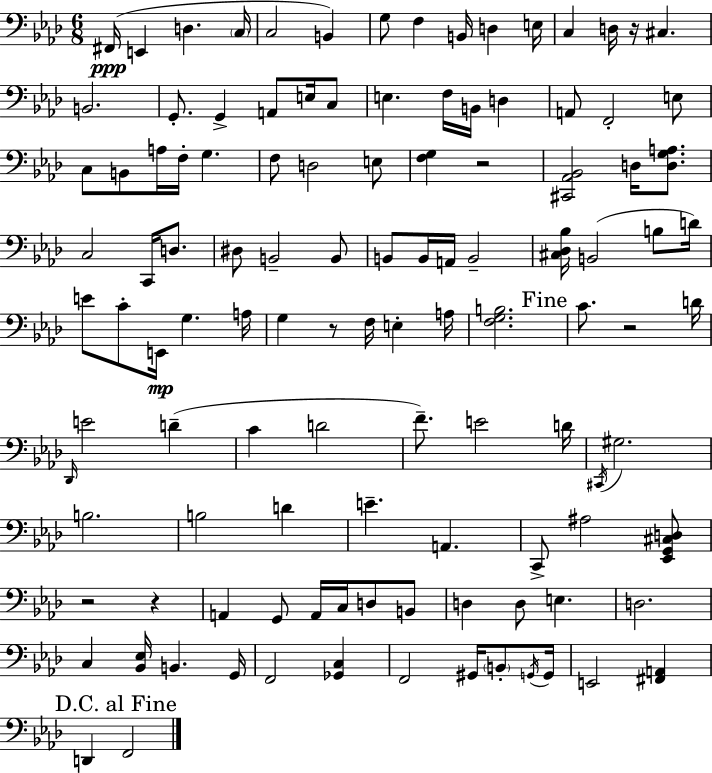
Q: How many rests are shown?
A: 6